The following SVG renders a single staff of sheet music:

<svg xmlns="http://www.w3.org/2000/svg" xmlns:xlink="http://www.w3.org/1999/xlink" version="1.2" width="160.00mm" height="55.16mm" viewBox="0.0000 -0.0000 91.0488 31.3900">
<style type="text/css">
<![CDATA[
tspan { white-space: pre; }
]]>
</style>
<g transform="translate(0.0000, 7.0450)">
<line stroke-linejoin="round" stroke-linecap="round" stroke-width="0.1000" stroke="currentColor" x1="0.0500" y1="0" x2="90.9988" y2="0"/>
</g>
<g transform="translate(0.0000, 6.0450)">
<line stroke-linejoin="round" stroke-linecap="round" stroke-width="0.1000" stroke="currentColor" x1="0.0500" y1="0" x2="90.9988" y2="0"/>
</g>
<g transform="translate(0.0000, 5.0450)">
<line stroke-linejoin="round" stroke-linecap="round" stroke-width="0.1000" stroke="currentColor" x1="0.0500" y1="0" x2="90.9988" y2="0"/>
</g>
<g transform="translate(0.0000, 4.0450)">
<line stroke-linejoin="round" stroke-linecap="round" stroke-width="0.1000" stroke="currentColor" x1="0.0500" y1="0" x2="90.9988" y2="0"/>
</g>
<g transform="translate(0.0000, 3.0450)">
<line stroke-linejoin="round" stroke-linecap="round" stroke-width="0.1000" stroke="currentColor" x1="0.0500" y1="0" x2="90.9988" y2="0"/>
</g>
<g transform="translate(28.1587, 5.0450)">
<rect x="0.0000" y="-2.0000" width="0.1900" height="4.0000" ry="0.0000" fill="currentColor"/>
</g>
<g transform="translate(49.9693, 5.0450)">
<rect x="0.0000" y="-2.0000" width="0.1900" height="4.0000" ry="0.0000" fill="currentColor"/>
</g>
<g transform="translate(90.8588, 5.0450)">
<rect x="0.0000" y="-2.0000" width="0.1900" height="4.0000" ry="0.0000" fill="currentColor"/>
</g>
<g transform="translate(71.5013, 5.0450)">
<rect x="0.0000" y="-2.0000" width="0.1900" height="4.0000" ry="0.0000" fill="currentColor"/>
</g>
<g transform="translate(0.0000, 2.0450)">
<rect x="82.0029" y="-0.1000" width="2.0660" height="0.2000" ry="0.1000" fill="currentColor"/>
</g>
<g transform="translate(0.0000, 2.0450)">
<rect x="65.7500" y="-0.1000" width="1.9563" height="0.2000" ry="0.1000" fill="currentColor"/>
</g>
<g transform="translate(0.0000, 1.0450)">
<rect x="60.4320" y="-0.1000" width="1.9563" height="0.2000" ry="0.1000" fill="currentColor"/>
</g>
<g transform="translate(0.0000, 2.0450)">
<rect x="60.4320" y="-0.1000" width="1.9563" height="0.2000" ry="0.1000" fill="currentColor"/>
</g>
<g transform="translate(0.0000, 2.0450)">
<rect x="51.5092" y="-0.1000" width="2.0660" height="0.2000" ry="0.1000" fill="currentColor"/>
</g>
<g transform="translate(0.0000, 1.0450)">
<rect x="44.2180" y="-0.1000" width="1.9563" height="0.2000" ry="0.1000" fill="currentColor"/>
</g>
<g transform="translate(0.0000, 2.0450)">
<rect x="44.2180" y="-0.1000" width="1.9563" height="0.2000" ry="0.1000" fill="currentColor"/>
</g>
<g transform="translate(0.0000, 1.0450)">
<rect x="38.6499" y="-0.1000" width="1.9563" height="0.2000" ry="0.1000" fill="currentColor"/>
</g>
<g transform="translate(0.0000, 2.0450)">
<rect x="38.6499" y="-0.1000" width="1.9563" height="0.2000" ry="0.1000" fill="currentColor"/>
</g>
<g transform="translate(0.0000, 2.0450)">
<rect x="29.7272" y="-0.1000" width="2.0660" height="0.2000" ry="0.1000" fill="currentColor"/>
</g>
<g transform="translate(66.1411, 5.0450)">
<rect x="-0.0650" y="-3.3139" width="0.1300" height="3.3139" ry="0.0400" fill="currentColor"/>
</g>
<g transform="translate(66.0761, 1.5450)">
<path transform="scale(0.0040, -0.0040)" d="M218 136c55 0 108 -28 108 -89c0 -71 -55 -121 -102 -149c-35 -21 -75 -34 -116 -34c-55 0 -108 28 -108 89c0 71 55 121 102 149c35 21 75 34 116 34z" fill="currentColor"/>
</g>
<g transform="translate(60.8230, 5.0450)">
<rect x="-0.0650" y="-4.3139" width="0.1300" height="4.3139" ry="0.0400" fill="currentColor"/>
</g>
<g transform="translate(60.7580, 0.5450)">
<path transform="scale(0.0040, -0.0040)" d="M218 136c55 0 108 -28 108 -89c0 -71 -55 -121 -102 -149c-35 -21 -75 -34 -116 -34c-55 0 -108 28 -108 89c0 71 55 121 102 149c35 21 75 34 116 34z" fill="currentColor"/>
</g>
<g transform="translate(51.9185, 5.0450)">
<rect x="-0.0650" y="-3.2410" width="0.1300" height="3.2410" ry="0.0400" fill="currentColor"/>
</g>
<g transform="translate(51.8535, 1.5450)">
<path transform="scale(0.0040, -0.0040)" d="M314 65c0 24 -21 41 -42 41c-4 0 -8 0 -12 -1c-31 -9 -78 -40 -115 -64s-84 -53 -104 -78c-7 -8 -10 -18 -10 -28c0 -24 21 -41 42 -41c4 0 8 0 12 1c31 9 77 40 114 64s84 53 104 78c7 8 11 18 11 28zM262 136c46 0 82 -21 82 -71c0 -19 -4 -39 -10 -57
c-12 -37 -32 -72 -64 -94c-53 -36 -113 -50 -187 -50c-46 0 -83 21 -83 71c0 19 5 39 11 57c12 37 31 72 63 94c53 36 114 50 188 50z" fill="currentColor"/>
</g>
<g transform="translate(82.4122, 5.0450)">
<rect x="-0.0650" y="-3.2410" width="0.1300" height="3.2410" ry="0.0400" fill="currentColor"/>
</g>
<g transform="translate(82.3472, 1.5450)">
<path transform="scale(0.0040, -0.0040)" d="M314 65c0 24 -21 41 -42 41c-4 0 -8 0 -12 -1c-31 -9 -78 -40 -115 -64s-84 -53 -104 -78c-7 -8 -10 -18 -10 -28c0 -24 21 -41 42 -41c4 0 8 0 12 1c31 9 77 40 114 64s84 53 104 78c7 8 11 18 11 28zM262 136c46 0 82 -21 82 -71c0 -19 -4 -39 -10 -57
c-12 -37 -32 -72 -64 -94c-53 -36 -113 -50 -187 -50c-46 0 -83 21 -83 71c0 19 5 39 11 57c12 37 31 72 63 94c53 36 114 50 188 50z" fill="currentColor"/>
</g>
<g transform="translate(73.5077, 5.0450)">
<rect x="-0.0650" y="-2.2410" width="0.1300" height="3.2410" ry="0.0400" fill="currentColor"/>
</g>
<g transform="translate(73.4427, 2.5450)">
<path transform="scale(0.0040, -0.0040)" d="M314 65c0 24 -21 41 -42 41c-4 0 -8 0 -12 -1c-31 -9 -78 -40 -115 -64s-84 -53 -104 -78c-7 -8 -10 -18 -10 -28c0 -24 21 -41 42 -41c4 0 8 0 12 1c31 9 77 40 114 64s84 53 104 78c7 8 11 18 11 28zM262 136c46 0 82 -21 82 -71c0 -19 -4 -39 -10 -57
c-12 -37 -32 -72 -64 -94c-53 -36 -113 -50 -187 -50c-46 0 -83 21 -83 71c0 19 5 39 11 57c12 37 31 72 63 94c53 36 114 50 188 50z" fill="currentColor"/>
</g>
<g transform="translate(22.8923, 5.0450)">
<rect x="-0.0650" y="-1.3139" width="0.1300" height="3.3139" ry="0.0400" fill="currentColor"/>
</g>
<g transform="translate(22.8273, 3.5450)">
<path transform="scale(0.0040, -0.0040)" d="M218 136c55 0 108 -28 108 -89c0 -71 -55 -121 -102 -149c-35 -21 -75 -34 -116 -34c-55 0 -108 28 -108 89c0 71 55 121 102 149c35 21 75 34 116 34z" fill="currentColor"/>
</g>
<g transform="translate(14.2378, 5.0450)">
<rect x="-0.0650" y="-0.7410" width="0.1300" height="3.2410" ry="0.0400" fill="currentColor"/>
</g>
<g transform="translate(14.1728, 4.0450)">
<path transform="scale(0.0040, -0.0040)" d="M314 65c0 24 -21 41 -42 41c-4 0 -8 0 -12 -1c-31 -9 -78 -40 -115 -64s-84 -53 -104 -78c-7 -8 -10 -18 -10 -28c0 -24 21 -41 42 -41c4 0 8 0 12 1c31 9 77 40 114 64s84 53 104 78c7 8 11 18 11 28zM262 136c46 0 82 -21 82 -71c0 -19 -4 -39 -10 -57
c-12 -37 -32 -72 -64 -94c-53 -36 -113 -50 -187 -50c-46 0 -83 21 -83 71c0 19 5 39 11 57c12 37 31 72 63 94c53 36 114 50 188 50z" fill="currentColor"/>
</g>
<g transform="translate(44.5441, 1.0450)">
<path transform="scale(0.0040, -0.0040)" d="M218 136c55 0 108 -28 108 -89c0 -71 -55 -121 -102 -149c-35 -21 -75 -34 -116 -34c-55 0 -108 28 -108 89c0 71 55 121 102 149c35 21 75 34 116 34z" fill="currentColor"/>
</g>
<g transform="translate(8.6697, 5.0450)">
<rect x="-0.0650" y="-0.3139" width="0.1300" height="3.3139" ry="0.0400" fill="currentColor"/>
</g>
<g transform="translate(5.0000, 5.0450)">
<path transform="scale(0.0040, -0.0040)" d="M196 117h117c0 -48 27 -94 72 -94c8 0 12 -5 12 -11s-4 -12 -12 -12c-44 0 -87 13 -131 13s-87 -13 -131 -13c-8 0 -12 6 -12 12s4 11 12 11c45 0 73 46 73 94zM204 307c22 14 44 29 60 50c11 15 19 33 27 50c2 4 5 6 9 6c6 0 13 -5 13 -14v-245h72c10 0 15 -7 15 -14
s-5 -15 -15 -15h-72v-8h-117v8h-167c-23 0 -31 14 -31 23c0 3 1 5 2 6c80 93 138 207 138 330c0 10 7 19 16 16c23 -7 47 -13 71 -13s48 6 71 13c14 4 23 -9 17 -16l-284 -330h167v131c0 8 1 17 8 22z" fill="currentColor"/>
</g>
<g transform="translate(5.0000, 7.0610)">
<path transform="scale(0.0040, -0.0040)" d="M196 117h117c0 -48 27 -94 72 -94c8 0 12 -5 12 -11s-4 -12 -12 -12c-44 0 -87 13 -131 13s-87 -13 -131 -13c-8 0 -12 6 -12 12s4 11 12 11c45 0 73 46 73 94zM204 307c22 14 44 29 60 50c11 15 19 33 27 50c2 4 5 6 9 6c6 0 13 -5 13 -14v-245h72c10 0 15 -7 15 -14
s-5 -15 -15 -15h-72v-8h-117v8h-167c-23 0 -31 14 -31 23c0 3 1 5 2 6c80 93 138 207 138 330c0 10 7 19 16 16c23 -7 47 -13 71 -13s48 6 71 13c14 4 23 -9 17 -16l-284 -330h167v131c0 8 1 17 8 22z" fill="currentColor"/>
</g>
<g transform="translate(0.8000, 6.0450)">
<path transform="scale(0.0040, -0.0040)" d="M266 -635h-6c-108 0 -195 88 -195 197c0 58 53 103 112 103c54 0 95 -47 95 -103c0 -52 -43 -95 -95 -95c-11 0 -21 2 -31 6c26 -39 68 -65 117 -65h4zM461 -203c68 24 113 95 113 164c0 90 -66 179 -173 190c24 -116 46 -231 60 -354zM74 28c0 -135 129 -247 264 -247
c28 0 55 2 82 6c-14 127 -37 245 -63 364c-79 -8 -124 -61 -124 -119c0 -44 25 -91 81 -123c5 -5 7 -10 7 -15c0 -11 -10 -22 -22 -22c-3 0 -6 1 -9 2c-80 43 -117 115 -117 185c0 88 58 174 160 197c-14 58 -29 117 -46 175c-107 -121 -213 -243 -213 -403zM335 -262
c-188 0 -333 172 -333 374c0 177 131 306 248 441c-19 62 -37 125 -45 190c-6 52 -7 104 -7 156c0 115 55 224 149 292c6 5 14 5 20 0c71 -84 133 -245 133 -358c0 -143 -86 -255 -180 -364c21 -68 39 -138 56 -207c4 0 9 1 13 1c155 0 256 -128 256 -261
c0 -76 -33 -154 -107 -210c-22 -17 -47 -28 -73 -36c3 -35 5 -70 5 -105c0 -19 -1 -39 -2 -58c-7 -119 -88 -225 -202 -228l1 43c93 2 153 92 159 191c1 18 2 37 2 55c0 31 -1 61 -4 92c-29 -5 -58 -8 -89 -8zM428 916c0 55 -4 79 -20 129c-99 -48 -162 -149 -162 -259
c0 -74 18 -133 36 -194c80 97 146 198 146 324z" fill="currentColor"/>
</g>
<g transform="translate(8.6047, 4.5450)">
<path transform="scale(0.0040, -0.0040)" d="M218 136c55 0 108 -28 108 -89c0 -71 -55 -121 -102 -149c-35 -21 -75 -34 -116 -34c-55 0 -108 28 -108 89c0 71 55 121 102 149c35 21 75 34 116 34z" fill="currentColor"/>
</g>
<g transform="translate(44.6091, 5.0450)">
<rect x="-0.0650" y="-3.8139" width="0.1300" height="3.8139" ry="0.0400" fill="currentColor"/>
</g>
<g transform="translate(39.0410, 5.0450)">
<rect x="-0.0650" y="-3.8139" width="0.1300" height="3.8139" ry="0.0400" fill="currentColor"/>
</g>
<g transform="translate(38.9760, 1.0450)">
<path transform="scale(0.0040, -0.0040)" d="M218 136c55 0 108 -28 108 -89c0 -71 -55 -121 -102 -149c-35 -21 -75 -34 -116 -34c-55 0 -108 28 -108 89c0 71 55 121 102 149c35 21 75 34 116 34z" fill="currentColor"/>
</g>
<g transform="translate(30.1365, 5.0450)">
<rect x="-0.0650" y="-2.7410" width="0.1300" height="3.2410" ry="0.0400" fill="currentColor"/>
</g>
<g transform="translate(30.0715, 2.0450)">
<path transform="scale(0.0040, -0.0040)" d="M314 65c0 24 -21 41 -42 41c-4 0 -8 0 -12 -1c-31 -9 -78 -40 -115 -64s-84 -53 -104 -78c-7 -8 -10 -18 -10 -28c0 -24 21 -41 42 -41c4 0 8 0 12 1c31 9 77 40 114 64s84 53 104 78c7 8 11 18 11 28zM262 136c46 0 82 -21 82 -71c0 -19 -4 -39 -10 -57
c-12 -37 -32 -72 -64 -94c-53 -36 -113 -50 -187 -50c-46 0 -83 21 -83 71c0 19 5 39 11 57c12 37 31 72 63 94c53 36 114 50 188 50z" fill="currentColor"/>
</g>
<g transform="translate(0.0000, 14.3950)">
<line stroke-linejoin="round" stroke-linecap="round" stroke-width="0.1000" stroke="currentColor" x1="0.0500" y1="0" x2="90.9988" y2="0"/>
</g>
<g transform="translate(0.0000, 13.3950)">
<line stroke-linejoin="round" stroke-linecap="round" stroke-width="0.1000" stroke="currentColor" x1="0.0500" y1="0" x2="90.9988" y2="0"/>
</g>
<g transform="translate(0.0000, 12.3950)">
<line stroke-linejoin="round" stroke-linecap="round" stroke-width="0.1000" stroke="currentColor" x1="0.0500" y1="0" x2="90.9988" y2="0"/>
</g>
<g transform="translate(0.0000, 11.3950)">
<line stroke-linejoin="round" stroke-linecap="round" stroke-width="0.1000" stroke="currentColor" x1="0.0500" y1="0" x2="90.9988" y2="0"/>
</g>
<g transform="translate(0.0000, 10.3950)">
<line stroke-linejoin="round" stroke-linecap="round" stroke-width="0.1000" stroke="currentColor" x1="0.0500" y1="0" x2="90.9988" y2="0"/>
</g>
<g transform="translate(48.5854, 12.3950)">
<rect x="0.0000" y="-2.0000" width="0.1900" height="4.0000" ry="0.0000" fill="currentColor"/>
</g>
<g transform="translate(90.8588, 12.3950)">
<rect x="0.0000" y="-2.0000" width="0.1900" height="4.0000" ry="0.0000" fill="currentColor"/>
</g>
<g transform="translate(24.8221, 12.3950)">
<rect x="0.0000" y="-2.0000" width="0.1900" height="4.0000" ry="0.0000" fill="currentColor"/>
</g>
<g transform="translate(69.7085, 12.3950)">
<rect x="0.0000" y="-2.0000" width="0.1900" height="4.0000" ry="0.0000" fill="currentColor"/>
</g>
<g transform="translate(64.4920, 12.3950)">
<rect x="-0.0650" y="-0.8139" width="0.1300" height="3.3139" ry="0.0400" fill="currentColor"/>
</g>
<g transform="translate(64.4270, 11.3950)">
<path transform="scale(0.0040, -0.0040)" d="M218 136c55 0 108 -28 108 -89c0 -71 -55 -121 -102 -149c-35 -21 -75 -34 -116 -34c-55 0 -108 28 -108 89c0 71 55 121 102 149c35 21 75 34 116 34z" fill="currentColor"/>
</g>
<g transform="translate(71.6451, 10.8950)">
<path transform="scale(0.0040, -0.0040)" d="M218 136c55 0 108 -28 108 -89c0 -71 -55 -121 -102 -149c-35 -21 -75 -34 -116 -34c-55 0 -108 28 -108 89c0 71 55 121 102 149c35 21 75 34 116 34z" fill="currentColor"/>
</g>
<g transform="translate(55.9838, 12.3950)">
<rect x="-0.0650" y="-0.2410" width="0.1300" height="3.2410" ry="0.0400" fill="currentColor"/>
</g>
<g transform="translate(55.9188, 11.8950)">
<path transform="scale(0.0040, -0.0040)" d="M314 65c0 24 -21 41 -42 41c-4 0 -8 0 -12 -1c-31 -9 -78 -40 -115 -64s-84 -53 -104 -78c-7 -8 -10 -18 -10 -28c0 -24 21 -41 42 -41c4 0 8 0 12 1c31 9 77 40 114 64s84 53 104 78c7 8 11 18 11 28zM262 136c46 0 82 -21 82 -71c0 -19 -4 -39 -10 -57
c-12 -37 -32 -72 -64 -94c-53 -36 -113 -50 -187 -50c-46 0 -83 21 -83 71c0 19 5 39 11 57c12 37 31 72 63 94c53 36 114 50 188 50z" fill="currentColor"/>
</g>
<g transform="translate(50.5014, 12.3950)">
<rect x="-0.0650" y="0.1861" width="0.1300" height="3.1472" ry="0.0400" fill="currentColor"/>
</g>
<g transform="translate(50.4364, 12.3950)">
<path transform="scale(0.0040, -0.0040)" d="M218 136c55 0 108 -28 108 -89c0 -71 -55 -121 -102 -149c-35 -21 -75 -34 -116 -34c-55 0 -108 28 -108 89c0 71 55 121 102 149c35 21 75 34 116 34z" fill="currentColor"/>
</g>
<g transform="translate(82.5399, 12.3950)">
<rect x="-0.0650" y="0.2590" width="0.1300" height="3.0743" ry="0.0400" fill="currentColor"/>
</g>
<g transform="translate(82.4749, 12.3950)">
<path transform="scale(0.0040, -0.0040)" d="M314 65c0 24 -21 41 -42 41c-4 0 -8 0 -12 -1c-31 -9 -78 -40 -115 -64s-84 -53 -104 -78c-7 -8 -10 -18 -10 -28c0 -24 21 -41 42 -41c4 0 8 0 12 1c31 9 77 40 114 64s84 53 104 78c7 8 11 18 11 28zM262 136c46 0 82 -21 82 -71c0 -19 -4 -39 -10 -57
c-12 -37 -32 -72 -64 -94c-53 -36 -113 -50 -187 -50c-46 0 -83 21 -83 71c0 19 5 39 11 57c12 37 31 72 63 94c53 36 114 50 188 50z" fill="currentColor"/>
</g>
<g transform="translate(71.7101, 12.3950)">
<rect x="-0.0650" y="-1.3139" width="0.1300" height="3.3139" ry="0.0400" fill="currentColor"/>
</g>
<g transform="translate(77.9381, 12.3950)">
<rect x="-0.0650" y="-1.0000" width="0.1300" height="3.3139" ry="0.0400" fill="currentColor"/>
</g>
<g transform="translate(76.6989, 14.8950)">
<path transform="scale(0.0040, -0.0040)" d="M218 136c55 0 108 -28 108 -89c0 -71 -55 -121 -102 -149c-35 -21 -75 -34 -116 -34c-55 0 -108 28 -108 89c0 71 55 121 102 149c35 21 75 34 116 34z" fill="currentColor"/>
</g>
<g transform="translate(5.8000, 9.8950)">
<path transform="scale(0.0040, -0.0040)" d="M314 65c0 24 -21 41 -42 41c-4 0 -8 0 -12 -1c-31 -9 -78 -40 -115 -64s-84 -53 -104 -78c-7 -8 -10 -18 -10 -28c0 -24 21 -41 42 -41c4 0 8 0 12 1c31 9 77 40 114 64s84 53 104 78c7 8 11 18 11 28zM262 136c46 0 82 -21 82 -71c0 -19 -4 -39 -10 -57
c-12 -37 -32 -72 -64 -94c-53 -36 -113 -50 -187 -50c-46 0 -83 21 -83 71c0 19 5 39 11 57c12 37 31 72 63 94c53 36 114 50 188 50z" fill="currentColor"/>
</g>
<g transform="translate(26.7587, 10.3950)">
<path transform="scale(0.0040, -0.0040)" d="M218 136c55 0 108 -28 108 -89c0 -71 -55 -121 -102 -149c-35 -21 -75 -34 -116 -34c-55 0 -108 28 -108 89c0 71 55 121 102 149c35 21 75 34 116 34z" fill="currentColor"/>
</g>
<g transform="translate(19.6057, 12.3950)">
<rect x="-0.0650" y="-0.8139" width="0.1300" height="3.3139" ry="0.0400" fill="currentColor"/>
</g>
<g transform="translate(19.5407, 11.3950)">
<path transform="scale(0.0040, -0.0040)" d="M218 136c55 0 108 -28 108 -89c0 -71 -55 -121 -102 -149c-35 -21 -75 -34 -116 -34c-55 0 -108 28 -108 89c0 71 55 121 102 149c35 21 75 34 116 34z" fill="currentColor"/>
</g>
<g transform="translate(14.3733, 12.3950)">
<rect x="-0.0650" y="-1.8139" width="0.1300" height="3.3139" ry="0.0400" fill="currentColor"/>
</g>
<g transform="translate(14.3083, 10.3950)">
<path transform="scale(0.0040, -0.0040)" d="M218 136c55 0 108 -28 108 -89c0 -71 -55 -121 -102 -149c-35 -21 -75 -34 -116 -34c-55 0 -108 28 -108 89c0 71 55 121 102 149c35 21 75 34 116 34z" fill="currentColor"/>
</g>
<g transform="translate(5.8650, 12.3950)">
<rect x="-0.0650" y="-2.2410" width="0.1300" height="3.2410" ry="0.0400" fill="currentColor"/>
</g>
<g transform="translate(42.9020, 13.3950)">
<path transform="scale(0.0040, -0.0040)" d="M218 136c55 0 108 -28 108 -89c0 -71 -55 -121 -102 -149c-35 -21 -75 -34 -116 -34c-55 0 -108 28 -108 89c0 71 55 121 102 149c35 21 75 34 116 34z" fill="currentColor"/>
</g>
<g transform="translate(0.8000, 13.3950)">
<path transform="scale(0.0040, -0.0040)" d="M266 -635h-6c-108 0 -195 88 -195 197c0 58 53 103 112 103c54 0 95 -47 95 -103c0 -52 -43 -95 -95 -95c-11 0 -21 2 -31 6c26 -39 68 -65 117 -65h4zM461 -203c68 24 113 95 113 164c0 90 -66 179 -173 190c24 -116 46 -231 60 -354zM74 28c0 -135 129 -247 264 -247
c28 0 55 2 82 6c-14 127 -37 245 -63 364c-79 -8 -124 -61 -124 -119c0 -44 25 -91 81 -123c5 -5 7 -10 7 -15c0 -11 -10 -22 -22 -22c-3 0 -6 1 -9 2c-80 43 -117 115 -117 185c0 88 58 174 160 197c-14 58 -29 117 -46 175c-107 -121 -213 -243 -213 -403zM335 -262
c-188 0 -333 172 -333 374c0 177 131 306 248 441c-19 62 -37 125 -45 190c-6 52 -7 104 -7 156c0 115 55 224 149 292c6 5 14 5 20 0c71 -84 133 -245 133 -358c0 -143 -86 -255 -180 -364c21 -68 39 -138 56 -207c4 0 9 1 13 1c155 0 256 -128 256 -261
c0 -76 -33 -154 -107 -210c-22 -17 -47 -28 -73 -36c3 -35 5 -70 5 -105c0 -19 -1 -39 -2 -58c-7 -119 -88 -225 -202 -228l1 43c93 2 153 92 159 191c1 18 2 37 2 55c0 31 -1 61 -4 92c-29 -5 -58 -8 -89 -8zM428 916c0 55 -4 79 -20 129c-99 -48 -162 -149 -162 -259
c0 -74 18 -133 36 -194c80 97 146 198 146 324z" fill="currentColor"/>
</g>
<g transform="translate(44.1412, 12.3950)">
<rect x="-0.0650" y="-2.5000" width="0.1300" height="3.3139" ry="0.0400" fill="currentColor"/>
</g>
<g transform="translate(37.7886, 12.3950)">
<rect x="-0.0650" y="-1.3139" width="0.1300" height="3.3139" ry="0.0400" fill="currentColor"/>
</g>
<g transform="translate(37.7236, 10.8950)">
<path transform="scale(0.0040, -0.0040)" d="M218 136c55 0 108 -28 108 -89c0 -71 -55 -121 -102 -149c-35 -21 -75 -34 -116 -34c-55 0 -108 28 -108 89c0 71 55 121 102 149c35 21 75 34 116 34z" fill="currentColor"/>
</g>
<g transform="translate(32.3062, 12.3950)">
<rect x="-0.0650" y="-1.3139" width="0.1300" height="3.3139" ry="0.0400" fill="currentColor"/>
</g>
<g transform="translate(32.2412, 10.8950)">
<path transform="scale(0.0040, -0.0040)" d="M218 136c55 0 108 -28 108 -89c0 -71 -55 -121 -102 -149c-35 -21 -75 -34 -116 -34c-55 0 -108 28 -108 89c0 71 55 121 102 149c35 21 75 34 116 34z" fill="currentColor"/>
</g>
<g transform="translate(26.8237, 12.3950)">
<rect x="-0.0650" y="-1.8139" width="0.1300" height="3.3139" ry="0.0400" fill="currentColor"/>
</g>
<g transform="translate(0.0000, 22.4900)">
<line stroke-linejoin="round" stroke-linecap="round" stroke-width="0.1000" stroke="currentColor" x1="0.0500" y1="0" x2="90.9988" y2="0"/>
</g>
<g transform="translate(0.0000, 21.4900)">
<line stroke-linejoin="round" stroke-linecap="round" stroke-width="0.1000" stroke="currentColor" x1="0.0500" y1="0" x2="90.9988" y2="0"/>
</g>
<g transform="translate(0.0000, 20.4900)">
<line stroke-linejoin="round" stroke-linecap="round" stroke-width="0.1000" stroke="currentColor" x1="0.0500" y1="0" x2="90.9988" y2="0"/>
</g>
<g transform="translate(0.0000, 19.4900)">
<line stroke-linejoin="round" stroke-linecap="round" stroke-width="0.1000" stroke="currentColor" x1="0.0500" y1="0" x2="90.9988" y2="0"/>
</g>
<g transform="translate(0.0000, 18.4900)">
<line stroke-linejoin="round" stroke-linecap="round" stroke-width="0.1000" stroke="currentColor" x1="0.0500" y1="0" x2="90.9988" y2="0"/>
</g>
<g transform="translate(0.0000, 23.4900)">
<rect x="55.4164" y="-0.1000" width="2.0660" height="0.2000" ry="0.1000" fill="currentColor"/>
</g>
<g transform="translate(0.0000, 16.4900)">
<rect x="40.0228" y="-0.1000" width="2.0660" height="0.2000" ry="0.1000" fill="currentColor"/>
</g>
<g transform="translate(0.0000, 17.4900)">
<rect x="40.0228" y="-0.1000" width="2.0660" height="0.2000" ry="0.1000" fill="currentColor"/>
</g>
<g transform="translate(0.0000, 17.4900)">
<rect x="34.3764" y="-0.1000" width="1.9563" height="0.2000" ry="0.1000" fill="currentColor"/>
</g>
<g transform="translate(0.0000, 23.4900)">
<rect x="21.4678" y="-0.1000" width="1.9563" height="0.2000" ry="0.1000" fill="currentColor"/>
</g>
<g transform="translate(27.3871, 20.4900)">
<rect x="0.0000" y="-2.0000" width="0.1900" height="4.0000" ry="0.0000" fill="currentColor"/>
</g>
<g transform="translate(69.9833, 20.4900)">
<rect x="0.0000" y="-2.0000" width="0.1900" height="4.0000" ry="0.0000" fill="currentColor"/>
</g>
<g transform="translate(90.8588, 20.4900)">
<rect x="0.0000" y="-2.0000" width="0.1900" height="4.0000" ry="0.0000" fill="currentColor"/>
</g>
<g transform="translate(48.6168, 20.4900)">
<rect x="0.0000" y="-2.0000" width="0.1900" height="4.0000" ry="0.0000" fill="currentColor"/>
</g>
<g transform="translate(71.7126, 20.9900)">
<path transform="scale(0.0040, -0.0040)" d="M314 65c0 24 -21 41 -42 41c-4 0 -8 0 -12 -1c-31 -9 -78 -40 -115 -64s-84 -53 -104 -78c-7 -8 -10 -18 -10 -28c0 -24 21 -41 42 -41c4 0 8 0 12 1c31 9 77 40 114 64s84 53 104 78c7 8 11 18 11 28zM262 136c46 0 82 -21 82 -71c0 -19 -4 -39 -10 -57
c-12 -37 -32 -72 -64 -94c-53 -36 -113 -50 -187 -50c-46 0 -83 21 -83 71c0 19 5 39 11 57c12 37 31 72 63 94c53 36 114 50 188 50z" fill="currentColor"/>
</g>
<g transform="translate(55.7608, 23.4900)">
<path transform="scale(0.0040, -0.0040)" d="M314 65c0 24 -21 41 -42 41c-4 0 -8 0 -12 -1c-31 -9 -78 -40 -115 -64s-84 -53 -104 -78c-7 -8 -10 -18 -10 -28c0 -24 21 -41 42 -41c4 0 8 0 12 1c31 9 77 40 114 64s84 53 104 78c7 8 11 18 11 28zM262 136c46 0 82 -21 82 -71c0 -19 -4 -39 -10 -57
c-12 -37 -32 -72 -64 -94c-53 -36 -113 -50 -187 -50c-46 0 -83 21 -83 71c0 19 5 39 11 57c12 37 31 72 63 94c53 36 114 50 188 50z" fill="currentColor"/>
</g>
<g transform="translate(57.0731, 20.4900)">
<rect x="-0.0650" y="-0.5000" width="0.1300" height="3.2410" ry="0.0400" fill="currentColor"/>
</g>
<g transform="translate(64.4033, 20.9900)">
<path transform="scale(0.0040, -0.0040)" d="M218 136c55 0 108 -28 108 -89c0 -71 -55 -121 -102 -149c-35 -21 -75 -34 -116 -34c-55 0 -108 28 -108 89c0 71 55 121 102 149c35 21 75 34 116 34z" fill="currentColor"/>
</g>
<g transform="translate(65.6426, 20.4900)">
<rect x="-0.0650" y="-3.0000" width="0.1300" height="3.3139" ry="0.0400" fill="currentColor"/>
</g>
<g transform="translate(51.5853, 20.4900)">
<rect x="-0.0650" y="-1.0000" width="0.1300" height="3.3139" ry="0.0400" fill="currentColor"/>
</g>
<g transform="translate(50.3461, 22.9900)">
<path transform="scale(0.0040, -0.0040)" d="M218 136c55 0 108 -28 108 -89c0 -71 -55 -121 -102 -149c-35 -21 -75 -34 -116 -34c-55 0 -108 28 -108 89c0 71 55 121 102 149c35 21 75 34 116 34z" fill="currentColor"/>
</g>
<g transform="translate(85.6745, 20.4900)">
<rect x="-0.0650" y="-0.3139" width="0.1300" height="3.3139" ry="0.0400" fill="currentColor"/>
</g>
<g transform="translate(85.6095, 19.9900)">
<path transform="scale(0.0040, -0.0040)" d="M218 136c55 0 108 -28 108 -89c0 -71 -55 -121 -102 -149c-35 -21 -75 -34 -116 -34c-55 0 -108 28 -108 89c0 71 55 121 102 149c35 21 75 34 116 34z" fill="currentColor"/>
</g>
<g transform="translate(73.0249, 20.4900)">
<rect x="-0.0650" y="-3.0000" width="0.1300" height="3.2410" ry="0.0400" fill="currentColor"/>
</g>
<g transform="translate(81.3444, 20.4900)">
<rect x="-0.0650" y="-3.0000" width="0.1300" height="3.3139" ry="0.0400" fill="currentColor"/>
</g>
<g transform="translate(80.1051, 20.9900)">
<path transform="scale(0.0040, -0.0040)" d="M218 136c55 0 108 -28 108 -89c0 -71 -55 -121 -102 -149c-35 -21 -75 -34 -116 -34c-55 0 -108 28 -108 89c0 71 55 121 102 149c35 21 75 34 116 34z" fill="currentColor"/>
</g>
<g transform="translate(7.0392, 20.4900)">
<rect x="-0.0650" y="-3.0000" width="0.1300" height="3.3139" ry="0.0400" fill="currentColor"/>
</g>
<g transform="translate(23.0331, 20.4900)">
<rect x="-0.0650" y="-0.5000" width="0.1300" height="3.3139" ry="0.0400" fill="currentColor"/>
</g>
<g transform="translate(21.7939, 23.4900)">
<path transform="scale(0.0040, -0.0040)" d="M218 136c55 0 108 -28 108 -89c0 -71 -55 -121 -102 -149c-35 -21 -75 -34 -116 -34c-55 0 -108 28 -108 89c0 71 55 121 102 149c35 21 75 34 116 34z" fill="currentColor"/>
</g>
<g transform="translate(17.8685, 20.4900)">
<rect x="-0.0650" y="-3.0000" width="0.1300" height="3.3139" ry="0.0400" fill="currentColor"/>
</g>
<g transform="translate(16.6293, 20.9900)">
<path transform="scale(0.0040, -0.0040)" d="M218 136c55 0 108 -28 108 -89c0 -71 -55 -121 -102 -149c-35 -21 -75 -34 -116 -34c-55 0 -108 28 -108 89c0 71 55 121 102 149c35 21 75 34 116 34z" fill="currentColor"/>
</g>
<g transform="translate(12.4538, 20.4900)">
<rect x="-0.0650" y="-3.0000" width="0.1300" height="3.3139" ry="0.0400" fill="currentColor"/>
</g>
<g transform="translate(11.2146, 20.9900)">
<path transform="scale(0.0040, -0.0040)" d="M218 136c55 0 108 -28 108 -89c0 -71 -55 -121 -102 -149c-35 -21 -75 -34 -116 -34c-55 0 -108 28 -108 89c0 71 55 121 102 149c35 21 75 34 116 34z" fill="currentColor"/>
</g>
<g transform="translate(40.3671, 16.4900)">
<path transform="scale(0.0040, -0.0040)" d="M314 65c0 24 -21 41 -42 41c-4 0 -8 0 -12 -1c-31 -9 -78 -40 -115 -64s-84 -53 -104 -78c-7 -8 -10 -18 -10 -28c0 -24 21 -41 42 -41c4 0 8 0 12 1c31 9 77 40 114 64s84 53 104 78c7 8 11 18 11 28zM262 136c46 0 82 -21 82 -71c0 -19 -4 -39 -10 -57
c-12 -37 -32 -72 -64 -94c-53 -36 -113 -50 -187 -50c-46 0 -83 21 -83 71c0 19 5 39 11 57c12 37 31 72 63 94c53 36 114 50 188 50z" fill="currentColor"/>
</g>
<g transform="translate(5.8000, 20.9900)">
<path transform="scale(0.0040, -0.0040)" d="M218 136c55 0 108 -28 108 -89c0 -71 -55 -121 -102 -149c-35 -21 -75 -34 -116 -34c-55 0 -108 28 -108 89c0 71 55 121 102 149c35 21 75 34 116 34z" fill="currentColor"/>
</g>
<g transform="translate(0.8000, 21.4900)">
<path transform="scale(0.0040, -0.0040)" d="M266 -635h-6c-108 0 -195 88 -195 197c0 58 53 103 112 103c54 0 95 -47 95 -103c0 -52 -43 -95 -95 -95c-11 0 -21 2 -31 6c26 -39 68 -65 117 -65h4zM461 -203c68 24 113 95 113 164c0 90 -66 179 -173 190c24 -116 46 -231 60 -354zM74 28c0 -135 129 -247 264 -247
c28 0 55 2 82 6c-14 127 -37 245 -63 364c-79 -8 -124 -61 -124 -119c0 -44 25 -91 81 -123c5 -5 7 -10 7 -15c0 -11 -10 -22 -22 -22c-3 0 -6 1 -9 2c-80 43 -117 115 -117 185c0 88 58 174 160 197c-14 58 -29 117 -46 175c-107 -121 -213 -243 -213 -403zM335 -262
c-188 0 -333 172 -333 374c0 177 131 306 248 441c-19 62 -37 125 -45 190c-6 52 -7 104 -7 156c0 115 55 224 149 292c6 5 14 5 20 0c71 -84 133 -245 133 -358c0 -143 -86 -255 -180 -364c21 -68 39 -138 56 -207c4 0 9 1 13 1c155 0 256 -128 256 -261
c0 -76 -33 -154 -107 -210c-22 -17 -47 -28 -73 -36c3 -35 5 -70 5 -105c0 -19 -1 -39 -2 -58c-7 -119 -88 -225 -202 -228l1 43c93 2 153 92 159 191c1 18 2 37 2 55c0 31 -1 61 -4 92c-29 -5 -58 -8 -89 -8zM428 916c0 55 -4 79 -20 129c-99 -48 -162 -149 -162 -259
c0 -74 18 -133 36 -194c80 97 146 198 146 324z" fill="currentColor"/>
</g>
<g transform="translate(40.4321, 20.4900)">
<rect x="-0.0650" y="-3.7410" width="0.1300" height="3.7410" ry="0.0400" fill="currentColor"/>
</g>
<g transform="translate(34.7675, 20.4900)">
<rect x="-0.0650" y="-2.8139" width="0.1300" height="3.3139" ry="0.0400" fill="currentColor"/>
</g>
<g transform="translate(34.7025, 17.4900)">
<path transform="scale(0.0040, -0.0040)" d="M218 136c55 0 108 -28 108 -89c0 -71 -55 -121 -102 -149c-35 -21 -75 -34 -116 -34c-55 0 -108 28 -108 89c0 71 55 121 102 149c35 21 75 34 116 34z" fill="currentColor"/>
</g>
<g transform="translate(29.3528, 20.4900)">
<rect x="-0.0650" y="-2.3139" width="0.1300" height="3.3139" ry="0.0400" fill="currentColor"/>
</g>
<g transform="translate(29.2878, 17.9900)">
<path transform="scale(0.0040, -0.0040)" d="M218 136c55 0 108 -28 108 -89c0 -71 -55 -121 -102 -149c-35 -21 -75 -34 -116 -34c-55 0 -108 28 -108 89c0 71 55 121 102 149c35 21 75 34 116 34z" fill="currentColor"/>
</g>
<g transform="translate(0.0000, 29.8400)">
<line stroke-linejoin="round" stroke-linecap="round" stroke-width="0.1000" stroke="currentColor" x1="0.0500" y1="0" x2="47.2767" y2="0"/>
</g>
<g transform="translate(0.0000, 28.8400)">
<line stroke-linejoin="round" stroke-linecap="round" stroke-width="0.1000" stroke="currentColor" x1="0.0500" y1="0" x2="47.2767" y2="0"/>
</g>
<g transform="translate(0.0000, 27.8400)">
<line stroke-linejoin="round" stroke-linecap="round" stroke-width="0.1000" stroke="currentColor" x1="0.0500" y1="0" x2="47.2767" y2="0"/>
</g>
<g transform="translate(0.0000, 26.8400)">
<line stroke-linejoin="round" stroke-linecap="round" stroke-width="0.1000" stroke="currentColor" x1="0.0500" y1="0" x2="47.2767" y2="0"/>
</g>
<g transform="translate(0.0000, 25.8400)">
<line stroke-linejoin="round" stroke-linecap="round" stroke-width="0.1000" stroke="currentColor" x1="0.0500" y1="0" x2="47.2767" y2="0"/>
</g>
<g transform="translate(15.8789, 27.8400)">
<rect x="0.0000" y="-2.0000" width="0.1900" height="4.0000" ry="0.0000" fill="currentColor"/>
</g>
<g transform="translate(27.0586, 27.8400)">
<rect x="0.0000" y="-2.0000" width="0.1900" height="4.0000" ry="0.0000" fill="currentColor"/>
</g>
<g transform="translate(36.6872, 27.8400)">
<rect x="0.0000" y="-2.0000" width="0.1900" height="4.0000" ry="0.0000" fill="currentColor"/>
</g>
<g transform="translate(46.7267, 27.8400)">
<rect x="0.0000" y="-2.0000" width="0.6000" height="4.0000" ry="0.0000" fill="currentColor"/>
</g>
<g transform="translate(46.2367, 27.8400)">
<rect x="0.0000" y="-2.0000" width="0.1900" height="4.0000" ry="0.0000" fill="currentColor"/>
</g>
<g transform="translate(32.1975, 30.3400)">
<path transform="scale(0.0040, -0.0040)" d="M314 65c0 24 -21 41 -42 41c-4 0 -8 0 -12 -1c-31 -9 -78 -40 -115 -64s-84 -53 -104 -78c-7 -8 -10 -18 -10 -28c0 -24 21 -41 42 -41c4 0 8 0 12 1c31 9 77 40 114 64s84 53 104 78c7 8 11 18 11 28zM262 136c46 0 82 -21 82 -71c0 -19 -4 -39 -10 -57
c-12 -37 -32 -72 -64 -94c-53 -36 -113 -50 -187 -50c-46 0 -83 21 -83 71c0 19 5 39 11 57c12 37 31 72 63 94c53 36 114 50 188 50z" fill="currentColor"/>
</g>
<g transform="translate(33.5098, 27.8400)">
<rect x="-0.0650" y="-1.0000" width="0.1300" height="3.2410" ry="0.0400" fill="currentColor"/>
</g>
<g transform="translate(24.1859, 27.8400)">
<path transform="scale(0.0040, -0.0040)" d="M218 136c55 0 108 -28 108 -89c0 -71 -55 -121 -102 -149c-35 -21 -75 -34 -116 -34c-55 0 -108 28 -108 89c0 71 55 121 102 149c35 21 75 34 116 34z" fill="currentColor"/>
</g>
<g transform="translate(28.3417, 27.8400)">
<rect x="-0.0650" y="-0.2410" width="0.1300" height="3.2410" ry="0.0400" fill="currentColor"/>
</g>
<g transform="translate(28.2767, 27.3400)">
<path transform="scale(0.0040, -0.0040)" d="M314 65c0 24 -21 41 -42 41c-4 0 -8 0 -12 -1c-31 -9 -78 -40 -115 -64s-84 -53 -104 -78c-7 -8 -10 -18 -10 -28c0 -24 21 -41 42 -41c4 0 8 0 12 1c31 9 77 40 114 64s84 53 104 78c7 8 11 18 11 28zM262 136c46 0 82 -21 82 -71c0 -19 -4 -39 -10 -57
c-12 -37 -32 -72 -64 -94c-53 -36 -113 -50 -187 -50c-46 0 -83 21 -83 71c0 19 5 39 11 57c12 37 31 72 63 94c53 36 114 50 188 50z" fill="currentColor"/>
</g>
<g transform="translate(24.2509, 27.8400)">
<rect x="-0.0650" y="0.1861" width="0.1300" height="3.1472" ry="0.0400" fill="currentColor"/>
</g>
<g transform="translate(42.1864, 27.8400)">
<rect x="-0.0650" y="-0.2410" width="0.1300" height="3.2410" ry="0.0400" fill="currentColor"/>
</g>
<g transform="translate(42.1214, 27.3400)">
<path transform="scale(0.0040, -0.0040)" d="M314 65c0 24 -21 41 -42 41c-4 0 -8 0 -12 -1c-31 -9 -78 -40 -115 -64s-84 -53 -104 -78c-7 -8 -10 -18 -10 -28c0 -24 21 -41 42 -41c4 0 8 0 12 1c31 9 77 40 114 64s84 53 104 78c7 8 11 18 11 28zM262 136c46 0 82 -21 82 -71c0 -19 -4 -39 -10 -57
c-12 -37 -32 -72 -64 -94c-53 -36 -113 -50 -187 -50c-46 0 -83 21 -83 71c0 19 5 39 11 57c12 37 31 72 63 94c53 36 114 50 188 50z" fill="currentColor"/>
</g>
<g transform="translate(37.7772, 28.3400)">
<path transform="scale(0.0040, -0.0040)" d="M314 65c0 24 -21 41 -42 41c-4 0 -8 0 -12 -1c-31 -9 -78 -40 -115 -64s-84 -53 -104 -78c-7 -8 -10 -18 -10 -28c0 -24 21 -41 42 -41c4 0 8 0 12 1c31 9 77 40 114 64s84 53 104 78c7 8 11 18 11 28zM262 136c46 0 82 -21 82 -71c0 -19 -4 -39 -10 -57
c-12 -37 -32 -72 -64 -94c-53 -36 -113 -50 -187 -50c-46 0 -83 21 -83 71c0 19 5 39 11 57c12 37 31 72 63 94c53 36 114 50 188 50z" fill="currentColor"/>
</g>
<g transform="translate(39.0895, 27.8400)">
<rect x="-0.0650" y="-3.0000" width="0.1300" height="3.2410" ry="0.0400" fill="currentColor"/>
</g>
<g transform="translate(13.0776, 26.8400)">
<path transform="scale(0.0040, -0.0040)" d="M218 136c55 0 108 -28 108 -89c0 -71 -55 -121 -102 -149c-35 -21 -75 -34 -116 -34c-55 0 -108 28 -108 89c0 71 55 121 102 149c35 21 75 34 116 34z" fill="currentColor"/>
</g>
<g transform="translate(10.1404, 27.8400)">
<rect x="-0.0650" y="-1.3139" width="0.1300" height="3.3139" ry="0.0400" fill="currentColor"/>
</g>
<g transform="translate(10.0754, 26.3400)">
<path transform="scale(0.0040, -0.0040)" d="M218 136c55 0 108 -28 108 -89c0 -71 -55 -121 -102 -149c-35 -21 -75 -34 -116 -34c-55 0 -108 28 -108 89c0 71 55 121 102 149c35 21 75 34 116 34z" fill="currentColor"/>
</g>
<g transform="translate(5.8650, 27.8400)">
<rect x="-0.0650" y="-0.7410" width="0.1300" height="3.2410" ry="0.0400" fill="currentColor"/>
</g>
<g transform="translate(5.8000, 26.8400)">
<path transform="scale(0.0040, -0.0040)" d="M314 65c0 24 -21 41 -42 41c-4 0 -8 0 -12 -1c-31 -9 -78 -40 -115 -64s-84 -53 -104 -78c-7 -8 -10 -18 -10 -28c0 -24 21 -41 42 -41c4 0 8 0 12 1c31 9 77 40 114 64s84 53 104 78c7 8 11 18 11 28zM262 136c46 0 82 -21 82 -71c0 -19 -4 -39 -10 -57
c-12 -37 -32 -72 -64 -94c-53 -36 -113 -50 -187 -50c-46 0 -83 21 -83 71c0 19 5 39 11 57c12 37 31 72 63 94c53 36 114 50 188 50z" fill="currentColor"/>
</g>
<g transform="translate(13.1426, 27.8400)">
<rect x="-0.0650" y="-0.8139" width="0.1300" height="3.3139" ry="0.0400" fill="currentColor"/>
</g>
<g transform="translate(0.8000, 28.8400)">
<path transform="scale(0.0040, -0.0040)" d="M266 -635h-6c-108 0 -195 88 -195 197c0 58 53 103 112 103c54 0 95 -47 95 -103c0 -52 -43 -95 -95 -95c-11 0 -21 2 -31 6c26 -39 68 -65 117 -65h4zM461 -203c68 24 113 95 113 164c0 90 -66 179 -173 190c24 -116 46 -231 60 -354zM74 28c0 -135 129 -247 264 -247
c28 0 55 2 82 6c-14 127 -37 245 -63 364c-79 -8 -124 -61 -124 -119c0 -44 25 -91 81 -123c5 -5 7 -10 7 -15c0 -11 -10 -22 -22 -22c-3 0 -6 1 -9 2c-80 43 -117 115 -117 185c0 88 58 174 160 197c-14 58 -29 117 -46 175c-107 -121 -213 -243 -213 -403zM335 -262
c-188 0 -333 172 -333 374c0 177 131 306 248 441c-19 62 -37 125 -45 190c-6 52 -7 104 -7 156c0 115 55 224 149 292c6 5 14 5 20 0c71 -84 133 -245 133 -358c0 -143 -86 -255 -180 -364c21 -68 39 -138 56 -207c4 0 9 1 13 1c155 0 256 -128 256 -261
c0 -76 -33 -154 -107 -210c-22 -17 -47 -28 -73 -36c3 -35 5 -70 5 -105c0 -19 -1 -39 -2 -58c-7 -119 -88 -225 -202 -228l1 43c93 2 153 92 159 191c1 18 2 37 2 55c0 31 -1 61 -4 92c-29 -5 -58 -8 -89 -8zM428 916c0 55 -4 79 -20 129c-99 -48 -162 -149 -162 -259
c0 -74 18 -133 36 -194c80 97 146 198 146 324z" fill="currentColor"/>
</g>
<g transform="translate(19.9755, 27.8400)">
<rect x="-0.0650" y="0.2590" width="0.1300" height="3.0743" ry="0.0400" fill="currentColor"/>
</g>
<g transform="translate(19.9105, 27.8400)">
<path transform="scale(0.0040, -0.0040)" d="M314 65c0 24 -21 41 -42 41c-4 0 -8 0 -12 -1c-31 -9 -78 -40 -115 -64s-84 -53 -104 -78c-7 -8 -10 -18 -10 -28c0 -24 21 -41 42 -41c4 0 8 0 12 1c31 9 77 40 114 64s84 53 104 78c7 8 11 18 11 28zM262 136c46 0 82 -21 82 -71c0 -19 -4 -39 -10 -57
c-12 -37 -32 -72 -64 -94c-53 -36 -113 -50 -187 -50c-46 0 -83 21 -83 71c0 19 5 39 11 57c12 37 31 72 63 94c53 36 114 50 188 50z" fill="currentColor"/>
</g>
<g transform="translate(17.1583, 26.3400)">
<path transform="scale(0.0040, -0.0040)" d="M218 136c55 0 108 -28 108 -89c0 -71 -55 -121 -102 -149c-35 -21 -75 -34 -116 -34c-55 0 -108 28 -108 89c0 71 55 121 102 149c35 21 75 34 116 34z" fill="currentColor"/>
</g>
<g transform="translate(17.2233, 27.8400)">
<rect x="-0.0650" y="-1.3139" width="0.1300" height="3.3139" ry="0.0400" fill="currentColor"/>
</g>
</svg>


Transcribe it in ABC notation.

X:1
T:
M:4/4
L:1/8
K:C
c2 d4 e2 | a4 c'2 c'2 | b4 d'2 b2 | g4 b4 |
g4 f2 d2 | f2 e2 e2 G2 | B2 c4 d2 | e2 D2 B4 |
A2 A2 A2 C2 | g2 a2 c'4 | D2 C4 A2 | A4 A2 c2 |
d4 e2 d2 | e2 B4 B2 | c4 D4 | A4 c4 |]